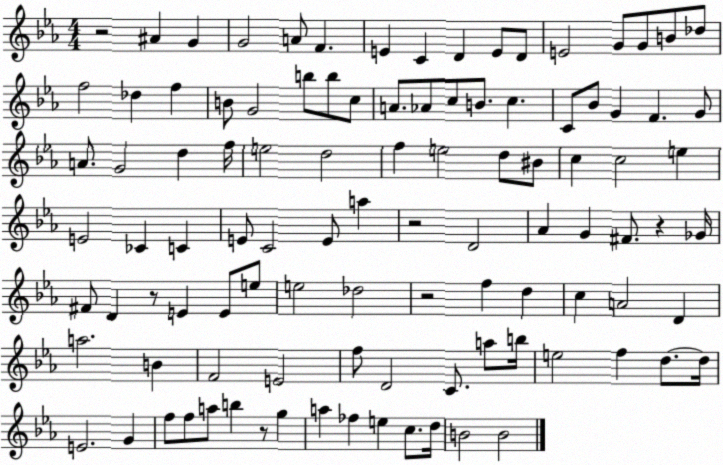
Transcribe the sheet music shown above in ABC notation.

X:1
T:
M:4/4
L:1/8
K:Eb
z4 ^A2 G2 | G4 =A F3 | =E2 C2 D2 =E D | =E4 G G =B _d |
f4 _d2 f2 | =B G4 =b =b c | =A3/2 _A c =B3/2 c3 | C B G2 F3 G |
=A3/2 G4 d2 f/2 | =e4 d4 | f2 =e4 d ^B | c2 c4 =e2 |
=E4 _C2 =C2 | =E C4 =E =a2 | z4 D4 | A2 G2 ^F3/2 z2 _G/2 |
^F D2 z =E2 =E =e | =e4 _d4 | z4 f2 d2 | c2 =A4 D2 |
=a6 =B2 | F4 =E4 | f D4 C3/2 =a =b/2 | =e4 f2 d3/2- d/2 |
=E6 G2 | f f =a =b2 z g2 | =a2 _f2 =e2 c3/2 d/2 | =B4 =B4 |]